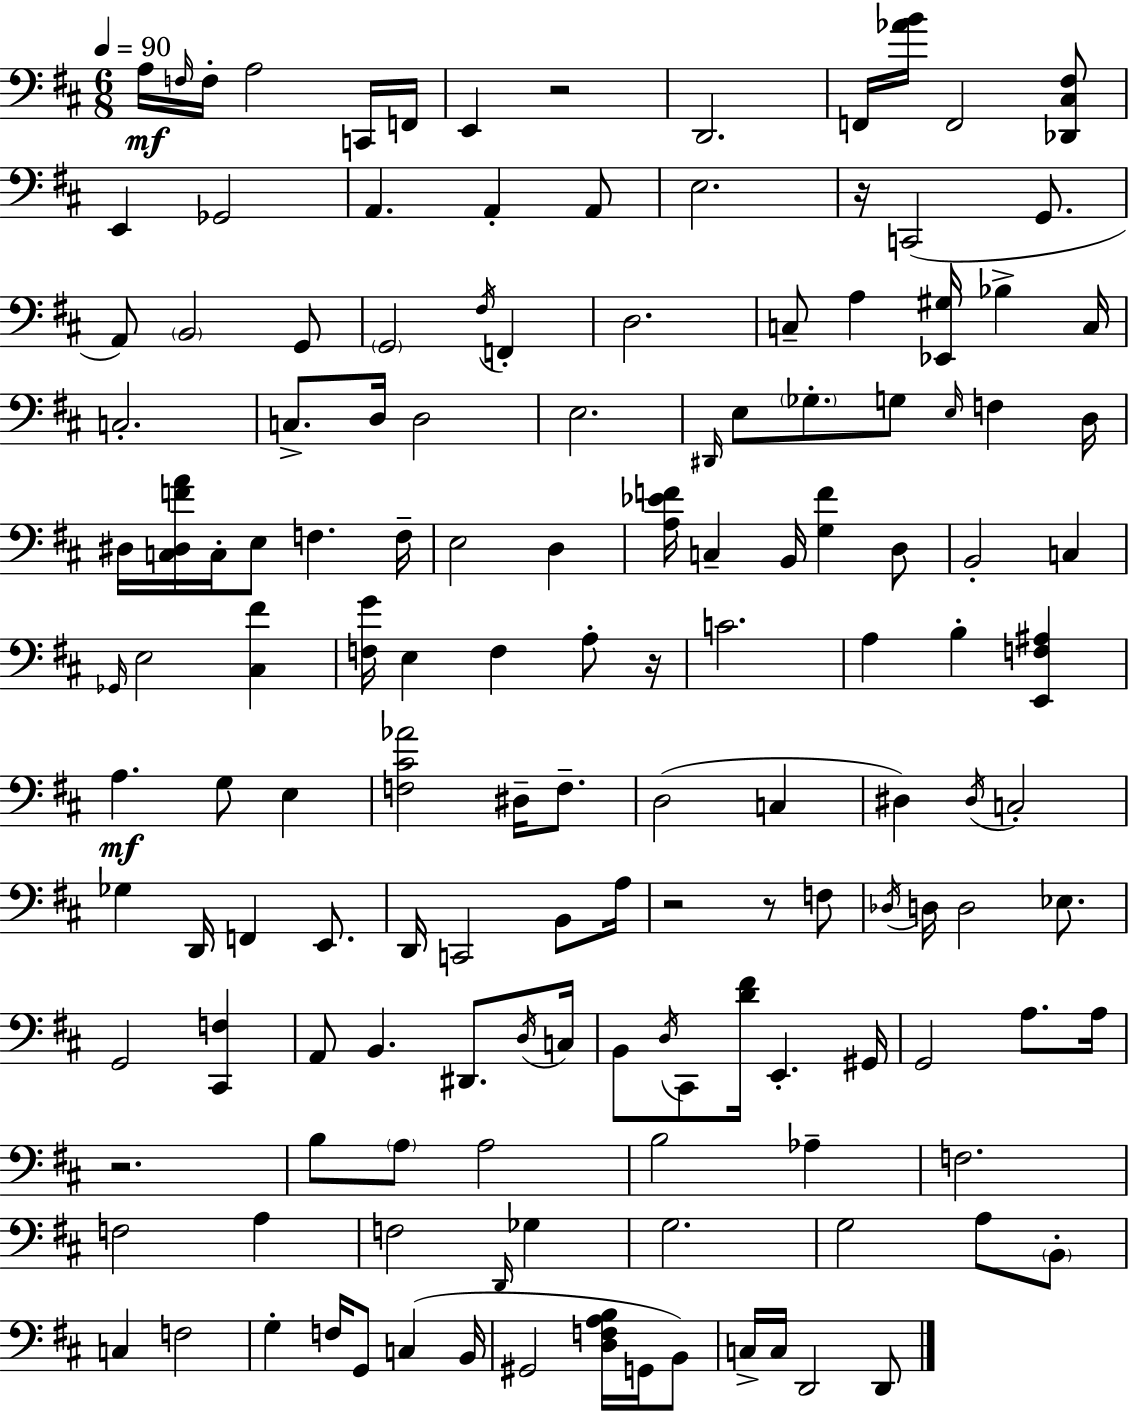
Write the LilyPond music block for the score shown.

{
  \clef bass
  \numericTimeSignature
  \time 6/8
  \key d \major
  \tempo 4 = 90
  a16\mf \grace { f16 } f16-. a2 c,16 f,16 | e,4 r2 | d,2. | f,16 <aes' b'>16 f,2 <des, cis fis>8 | \break e,4 ges,2 | a,4. a,4-. a,8 | e2. | r16 c,2( g,8. | \break a,8) \parenthesize b,2 g,8 | \parenthesize g,2 \acciaccatura { fis16 } f,4-. | d2. | c8-- a4 <ees, gis>16 bes4-> c16 | \break c2.-. | c8.-> d16 d2 | e2. | \grace { dis,16 } e8 \parenthesize ges8.-. g8 \grace { e16 } f4 d16 | \break dis16 <c dis f' a'>16 c16-. e8 f4. f16-- | e2 d4 | <a ees' f'>16 c4-- b,16 <g f'>4 d8 | b,2-. c4 | \break \grace { ges,16 } e2 <cis fis'>4 | <f g'>16 e4 f4 a8-. r16 | c'2. | a4 b4-. <e, f ais>4 | \break a4.\mf g8 e4 | <f cis' aes'>2 dis16-- f8.-- | d2( c4 | dis4) \acciaccatura { dis16 } c2-. | \break ges4 d,16 f,4 e,8. | d,16 c,2 b,8 a16 | r2 r8 f8 | \acciaccatura { des16 } d16 d2 ees8. | \break g,2 <cis, f>4 | a,8 b,4. dis,8. \acciaccatura { d16 } c16 | b,8 \acciaccatura { d16 } cis,8 <d' fis'>16 e,4.-. gis,16 | g,2 a8. a16 | \break r2. | b8 \parenthesize a8 a2 | b2 aes4-- | f2. | \break f2 a4 | f2 \grace { d,16 } ges4 | g2. | g2 a8 \parenthesize b,8-. | \break c4 f2 | g4-. f16 g,8 c4( b,16 | gis,2 <d f a b>16 g,16 b,8) | c16-> c16 d,2 d,8 | \break \bar "|."
}